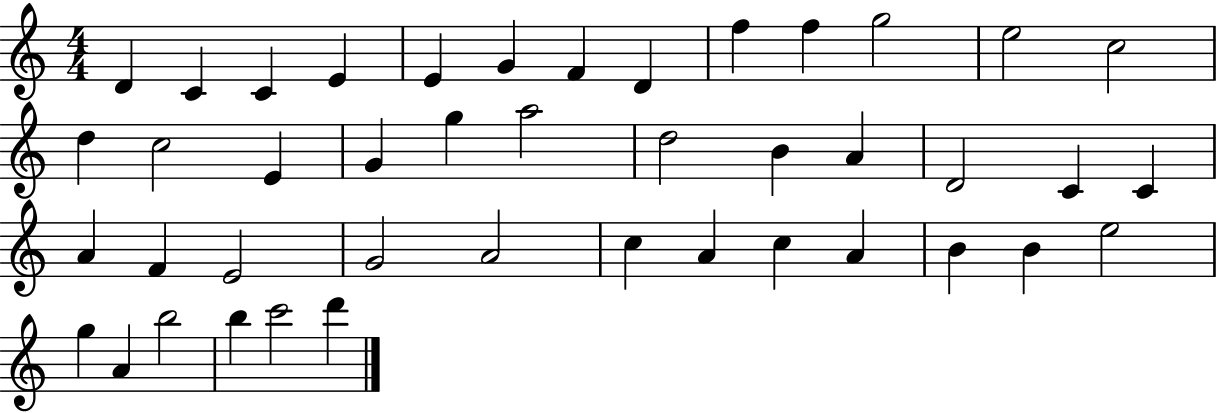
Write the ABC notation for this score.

X:1
T:
M:4/4
L:1/8
K:C
D2 C2 C2 E2 | E2 G2 F2 D2 | f2 f2 g4 | e4 c4 |
d2 c4 E2 | G2 g2 a4 | d4 B2 A2 | D4 C2 C2 |
A2 F2 E4 | G4 A4 | c2 A2 c2 A2 | B2 B2 e4 |
g2 A2 b4 | b2 c'4 d'2 |]